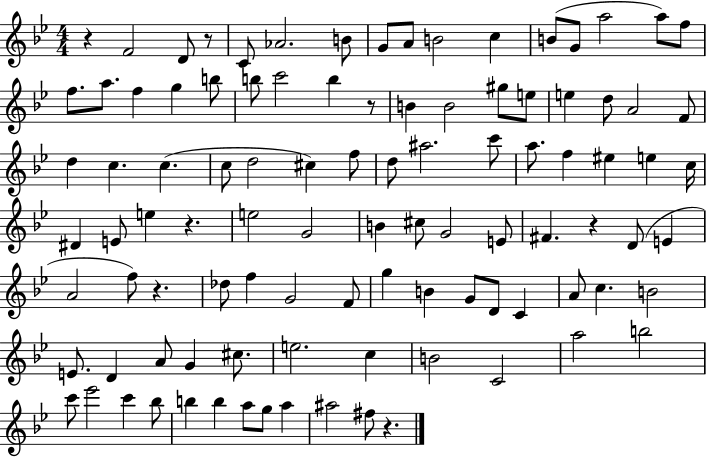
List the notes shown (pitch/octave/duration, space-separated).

R/q F4/h D4/e R/e C4/e Ab4/h. B4/e G4/e A4/e B4/h C5/q B4/e G4/e A5/h A5/e F5/e F5/e. A5/e. F5/q G5/q B5/e B5/e C6/h B5/q R/e B4/q B4/h G#5/e E5/e E5/q D5/e A4/h F4/e D5/q C5/q. C5/q. C5/e D5/h C#5/q F5/e D5/e A#5/h. C6/e A5/e. F5/q E#5/q E5/q C5/s D#4/q E4/e E5/q R/q. E5/h G4/h B4/q C#5/e G4/h E4/e F#4/q. R/q D4/e E4/q A4/h F5/e R/q. Db5/e F5/q G4/h F4/e G5/q B4/q G4/e D4/e C4/q A4/e C5/q. B4/h E4/e. D4/q A4/e G4/q C#5/e. E5/h. C5/q B4/h C4/h A5/h B5/h C6/e Eb6/h C6/q Bb5/e B5/q B5/q A5/e G5/e A5/q A#5/h F#5/e R/q.